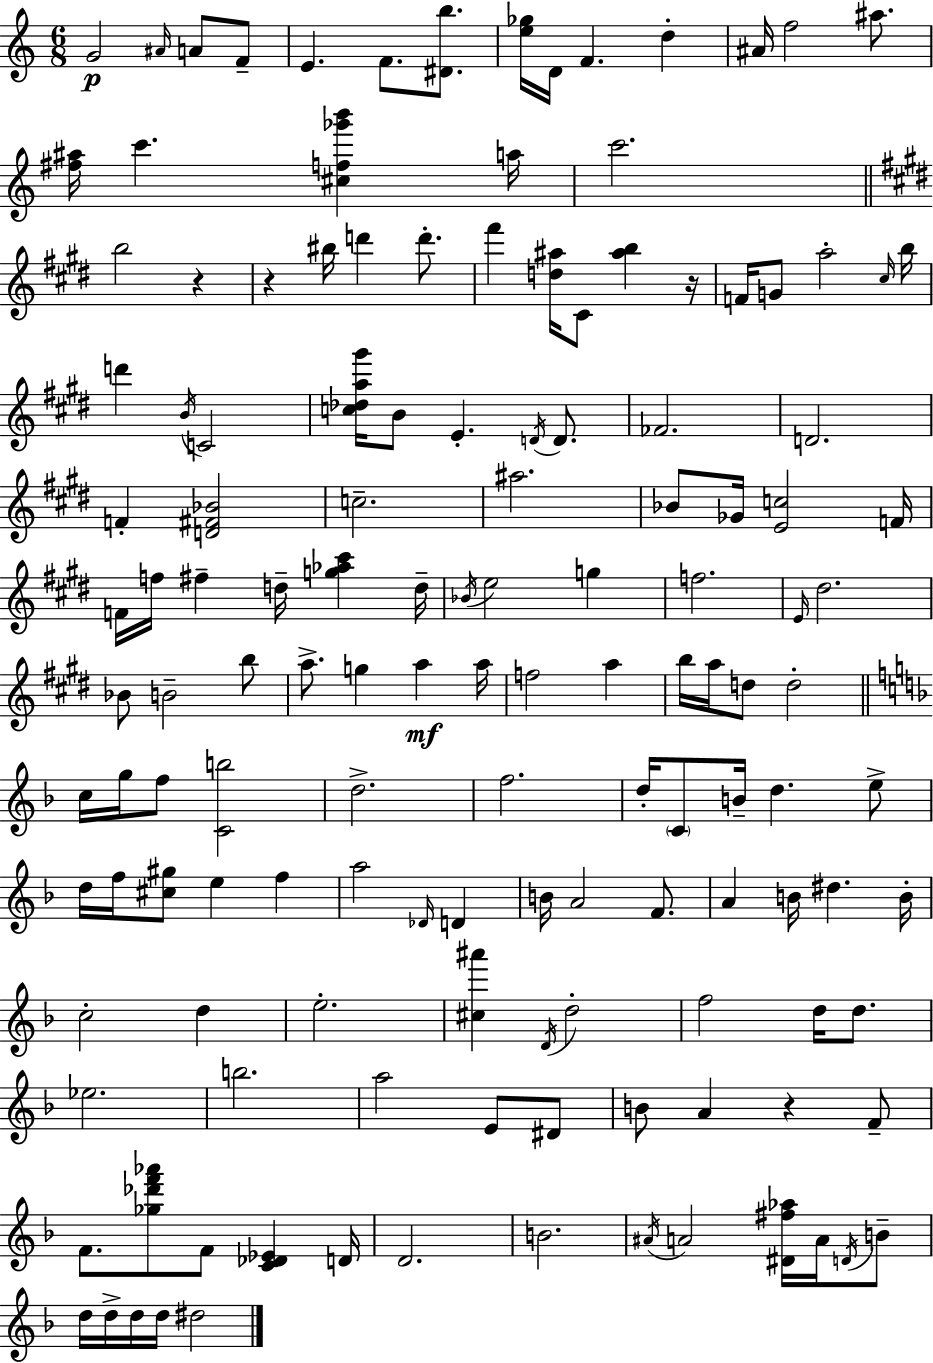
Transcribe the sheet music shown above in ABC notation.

X:1
T:
M:6/8
L:1/8
K:Am
!p!G4 {^A/2} =A !tenuto!F | E3 F3/2 [^Db]3/2 | [e_g]/2 D/2 F3 .d2 | ^A/2 f4 ^a3/2 |
[^f^a]/2 c'3 [^c=f_g'b']2 =a/2 | c'6 ||
K:E
b4 z2 | z2 ^b/2 =d'2 .=d'3/2 | f'2 [=d^a]/2 C [^ab]2 z/2 | =F/2 =G .a4 {c/2} b/2 |
=d'2 {/B/2} =C4 | [=c_dag']/2 B .E3 {/=D/2} =D3/2 | _F6 | =D6 |
.=F2 [=D^F_B]4 | !tenuto!=c6 | ^a6 | _B _G/2 [E=c]4 =F/2 |
=F/2 =f/2 !tenuto!^f2 !tenuto!=d/2 [=g_ac']2 !tenuto!=d/2 | {/_B/2} e4 =g2 | =f6 | {E/2} d6 |
_B !tenuto!=B4 =b | !accent!a3/2 =g2 !mf!a2 a/2 | =f4 a2 | b/2 a/2 =d .=d4 ||
K:F
c/2 g/2 f [C=b]4 | !accent!d6 | f6 | .d/2 C !tenuto!=B/2 d3 !accent!e |
d/2 f/2 [^c^g] e2 f2 | a4 {_D/2} =D2 | =B/2 A4 F3/2 | A2 =B/2 ^d3 .=B/2 |
.c4 d2 | .e6 | [^c^a']2 {/D/2} .d4 | f4 d/2 d3/2 |
_e6 | =b6 | a4 E ^D | =B A2 z2 !tenuto!F |
F3/2 [_g_d'f'_a'] F [C_D_E]2 =D/2 | D6 | =B6 | {/^A/2} =A4 [^D^f_a]/2 =A/2 {/=D/2} !tenuto!=B |
d/2 !accent!d/2 d/2 d/2 ^d4 |]